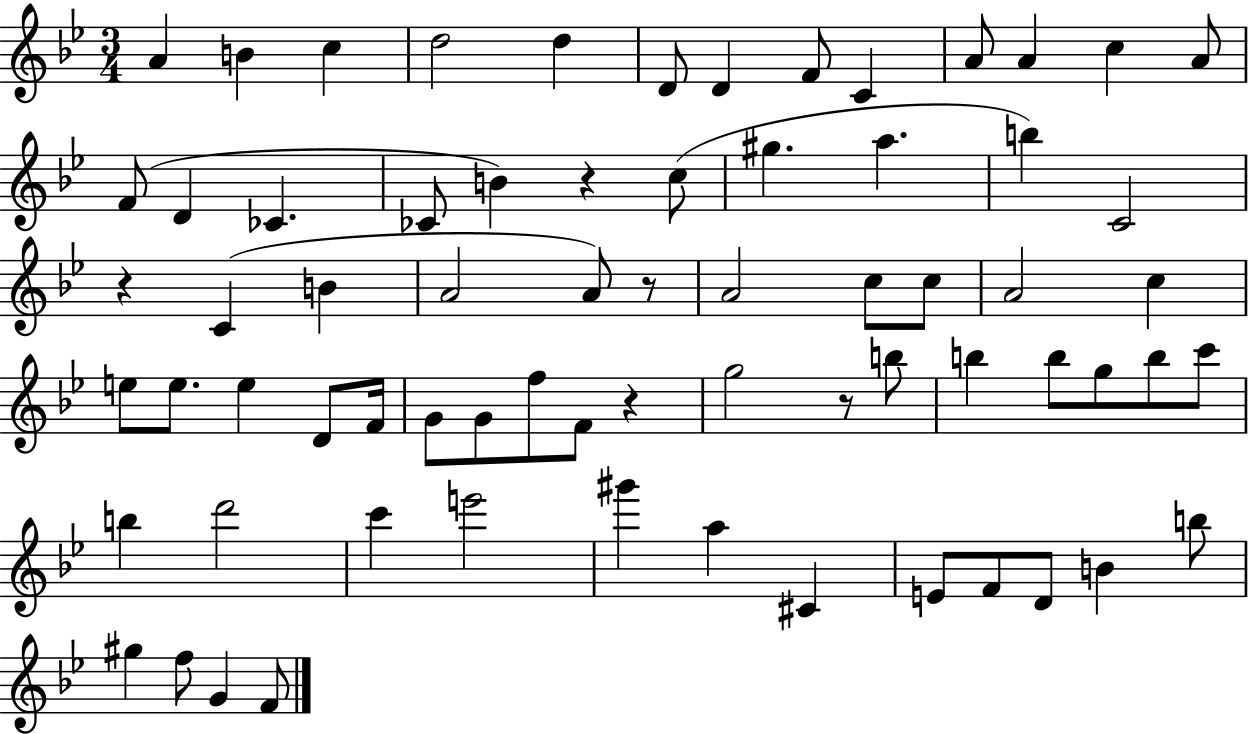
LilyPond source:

{
  \clef treble
  \numericTimeSignature
  \time 3/4
  \key bes \major
  a'4 b'4 c''4 | d''2 d''4 | d'8 d'4 f'8 c'4 | a'8 a'4 c''4 a'8 | \break f'8( d'4 ces'4. | ces'8 b'4) r4 c''8( | gis''4. a''4. | b''4) c'2 | \break r4 c'4( b'4 | a'2 a'8) r8 | a'2 c''8 c''8 | a'2 c''4 | \break e''8 e''8. e''4 d'8 f'16 | g'8 g'8 f''8 f'8 r4 | g''2 r8 b''8 | b''4 b''8 g''8 b''8 c'''8 | \break b''4 d'''2 | c'''4 e'''2 | gis'''4 a''4 cis'4 | e'8 f'8 d'8 b'4 b''8 | \break gis''4 f''8 g'4 f'8 | \bar "|."
}